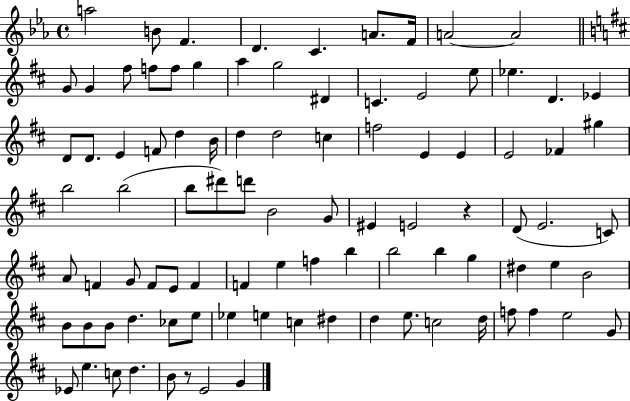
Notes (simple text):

A5/h B4/e F4/q. D4/q. C4/q. A4/e. F4/s A4/h A4/h G4/e G4/q F#5/e F5/e F5/e G5/q A5/q G5/h D#4/q C4/q. E4/h E5/e Eb5/q. D4/q. Eb4/q D4/e D4/e. E4/q F4/e D5/q B4/s D5/q D5/h C5/q F5/h E4/q E4/q E4/h Fb4/q G#5/q B5/h B5/h B5/e D#6/e D6/e B4/h G4/e E#4/q E4/h R/q D4/e E4/h. C4/e A4/e F4/q G4/e F4/e E4/e F4/q F4/q E5/q F5/q B5/q B5/h B5/q G5/q D#5/q E5/q B4/h B4/e B4/e B4/e D5/q. Cb5/e E5/e Eb5/q E5/q C5/q D#5/q D5/q E5/e. C5/h D5/s F5/e F5/q E5/h G4/e Eb4/e E5/q. C5/e D5/q. B4/e R/e E4/h G4/q